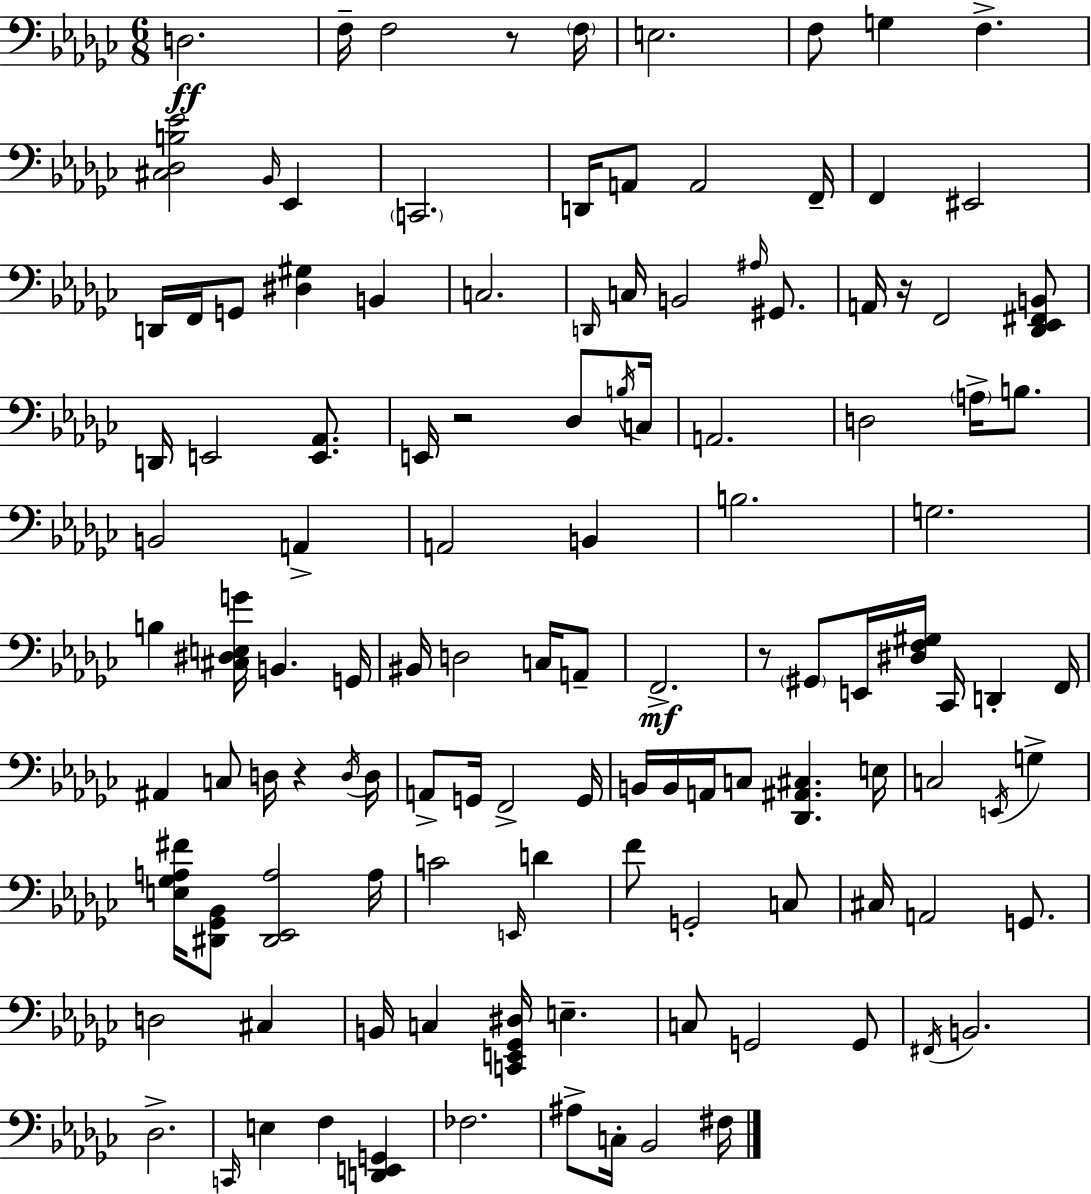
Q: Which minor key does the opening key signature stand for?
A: Eb minor